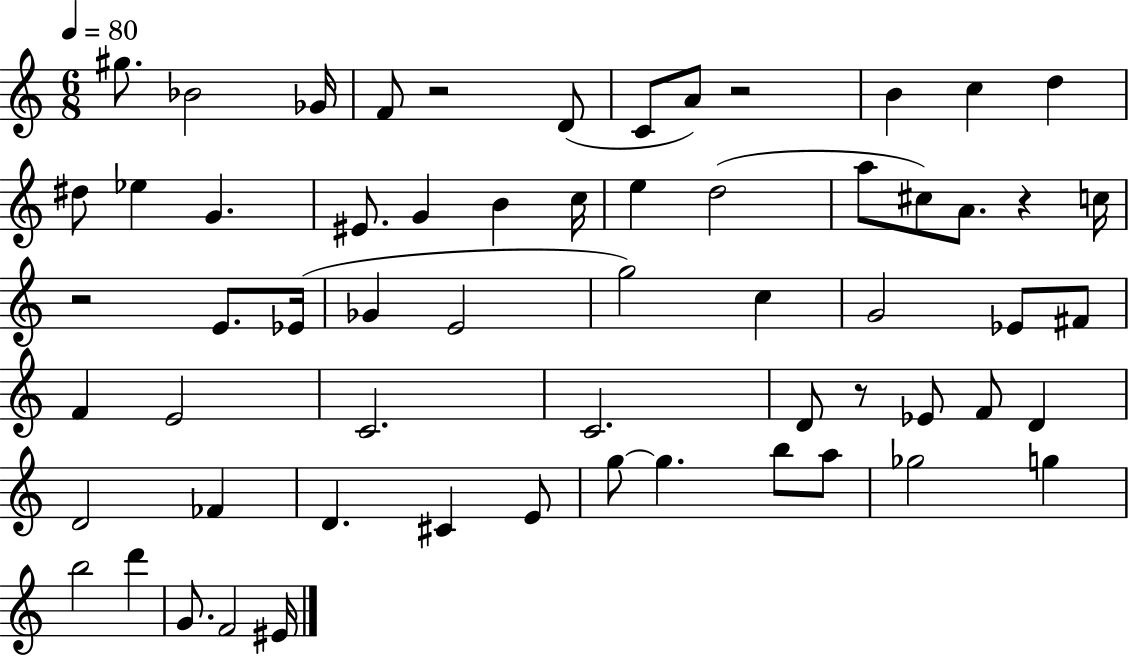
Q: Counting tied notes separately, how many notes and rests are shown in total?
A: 61